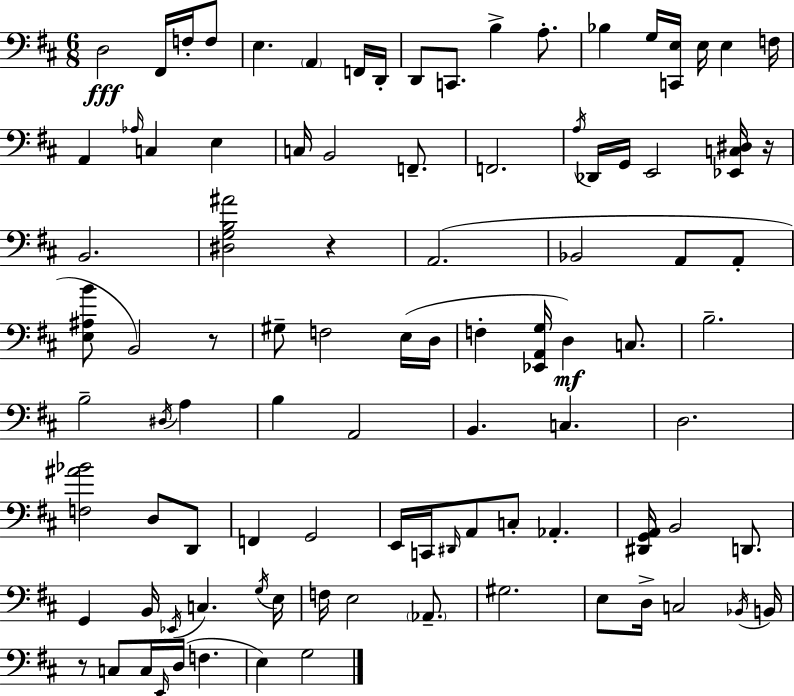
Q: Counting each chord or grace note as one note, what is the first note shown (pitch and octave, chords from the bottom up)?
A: D3